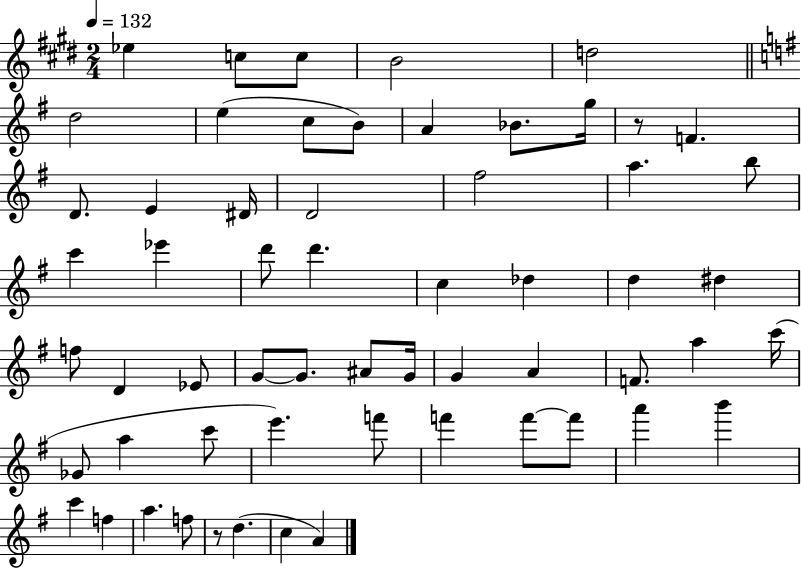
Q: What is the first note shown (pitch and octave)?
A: Eb5